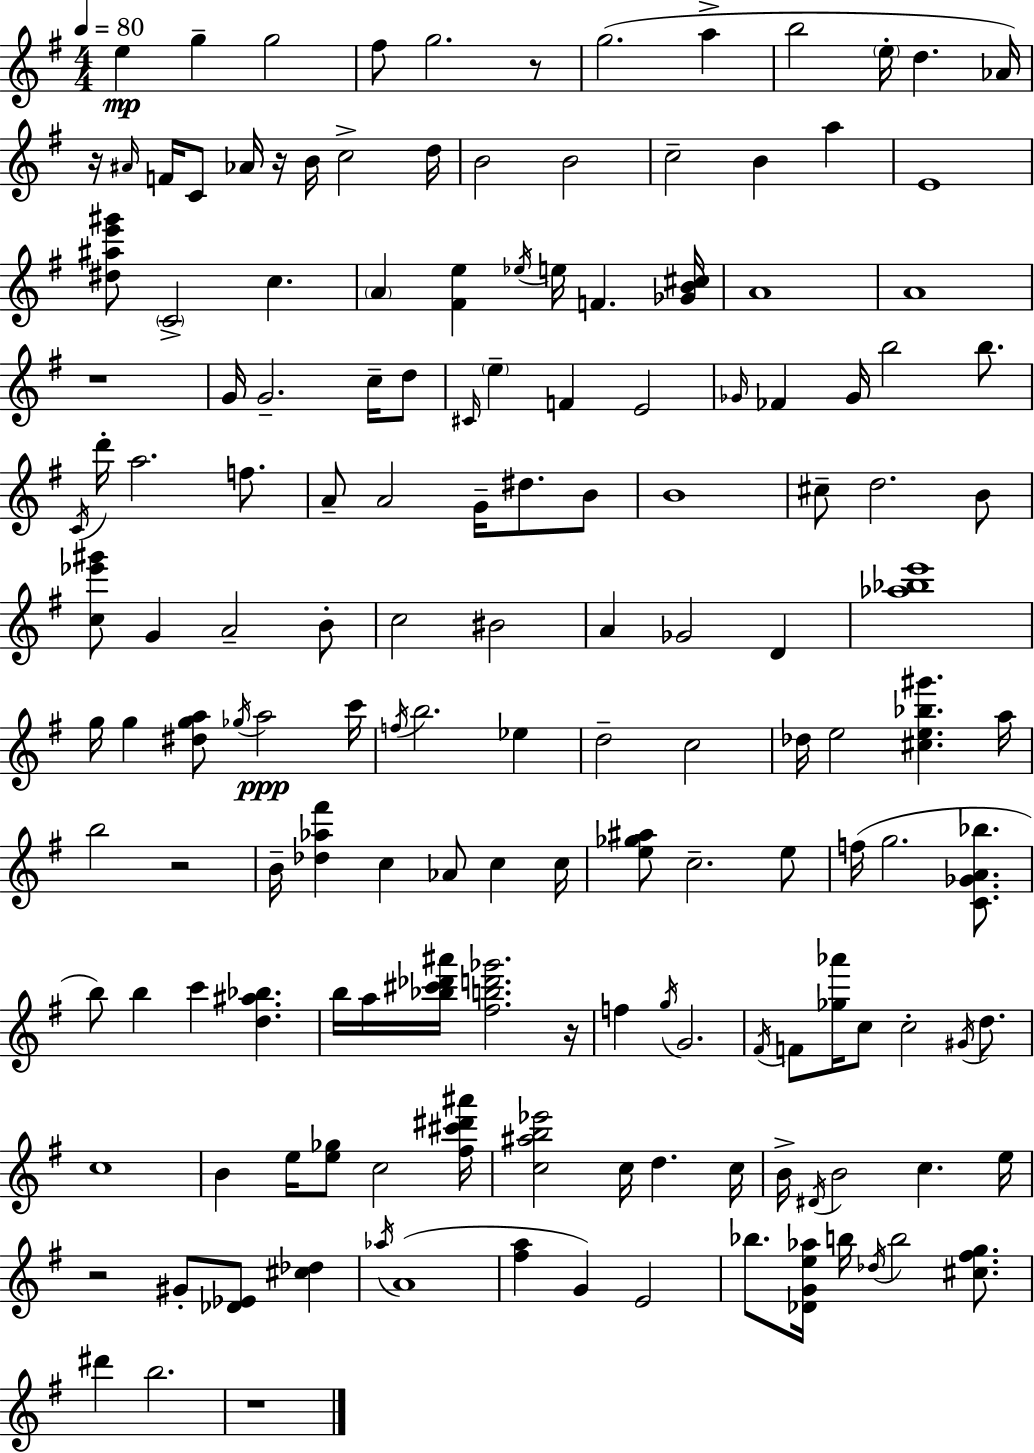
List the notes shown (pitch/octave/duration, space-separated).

E5/q G5/q G5/h F#5/e G5/h. R/e G5/h. A5/q B5/h E5/s D5/q. Ab4/s R/s {A#4/s} F4/s C4/e Ab4/s R/s B4/s C5/h D5/s B4/h B4/h C5/h B4/q A5/q E4/w [D#5,A#5,E6,G#6]/e C4/h C5/q. A4/q [F#4,E5]/q {Eb5/s} E5/s F4/q. [Gb4,B4,C#5]/s A4/w A4/w R/w G4/s G4/h. C5/s D5/e {C#4/s} E5/q F4/q E4/h {Gb4/s} Fb4/q Gb4/s B5/h B5/e. {C4/s} D6/s A5/h. F5/e. A4/e A4/h G4/s D#5/e. B4/e B4/w C#5/e D5/h. B4/e [C5,Eb6,G#6]/e G4/q A4/h B4/e C5/h B#4/h A4/q Gb4/h D4/q [Ab5,Bb5,E6]/w G5/s G5/q [D#5,G5,A5]/e {Gb5/s} A5/h C6/s {F5/s} B5/h. Eb5/q D5/h C5/h Db5/s E5/h [C#5,E5,Bb5,G#6]/q. A5/s B5/h R/h B4/s [Db5,Ab5,F#6]/q C5/q Ab4/e C5/q C5/s [E5,Gb5,A#5]/e C5/h. E5/e F5/s G5/h. [C4,Gb4,A4,Bb5]/e. B5/e B5/q C6/q [D5,A#5,Bb5]/q. B5/s A5/s [Bb5,C#6,Db6,A#6]/s [F#5,B5,D6,Gb6]/h. R/s F5/q {G5/s} G4/h. {F#4/s} F4/e [Gb5,Ab6]/s C5/e C5/h {G#4/s} D5/e. C5/w B4/q E5/s [E5,Gb5]/e C5/h [F#5,C#6,D#6,A#6]/s [C5,A#5,B5,Eb6]/h C5/s D5/q. C5/s B4/s {D#4/s} B4/h C5/q. E5/s R/h G#4/e [Db4,Eb4]/e [C#5,Db5]/q {Ab5/s} A4/w [F#5,A5]/q G4/q E4/h Bb5/e. [Db4,G4,E5,Ab5]/s B5/s {Db5/s} B5/h [C#5,F#5,G5]/e. D#6/q B5/h. R/w